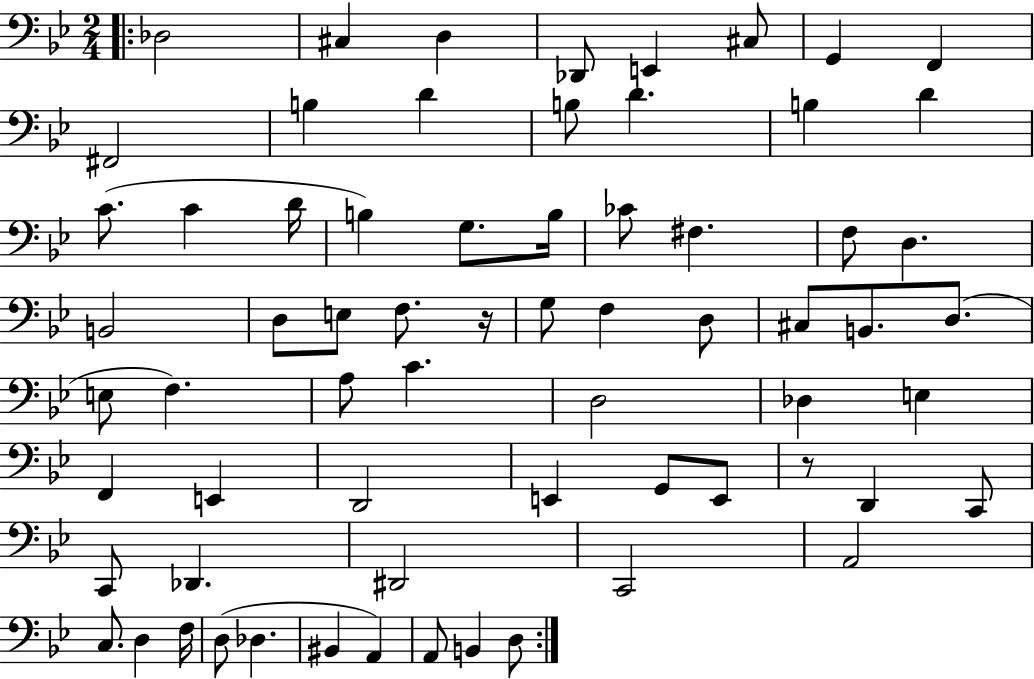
X:1
T:
M:2/4
L:1/8
K:Bb clef=bass
|: _D,4 | ^C,2 D,2 | _D,, =E,,2 ^C, | G,,2 F,,2 |
^F,,4 | =B,2 D2 | =B, D3 | =B,2 D2 |
(C3/2 C2 D/2 | =B,2) G,3/2 =B,/2 | _C ^F,3 | F, D,3 |
=B,,4 | D, =E, F,3/2 z/2 | G, F,2 D, | ^C, =B,,3/2 (D,3/2 |
=E, F,3) | A, C3 | D,4 | _D,2 =E,2 |
F,,2 =E,,2 | D,,4 | =E,,2 G,, =E,, | z D,,2 C,, |
C,, _D,,3 | ^D,,4 | C,,4 | A,,4 |
C,3/2 D,2 F,/2 | (D, _D,3 | ^B,,2 A,,2) | A,, =B,,2 D, :|